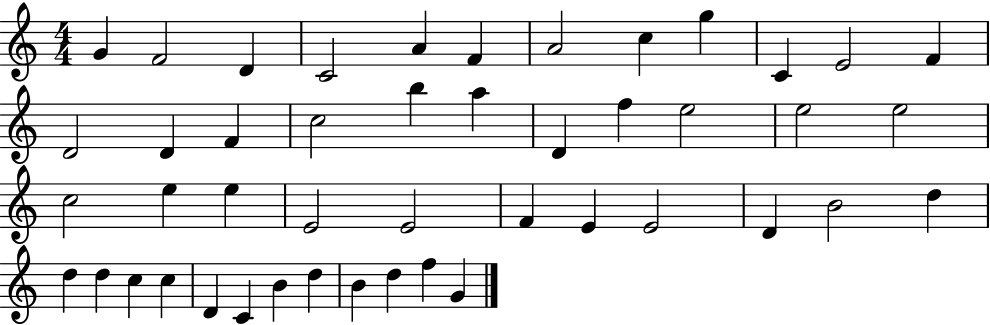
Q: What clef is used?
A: treble